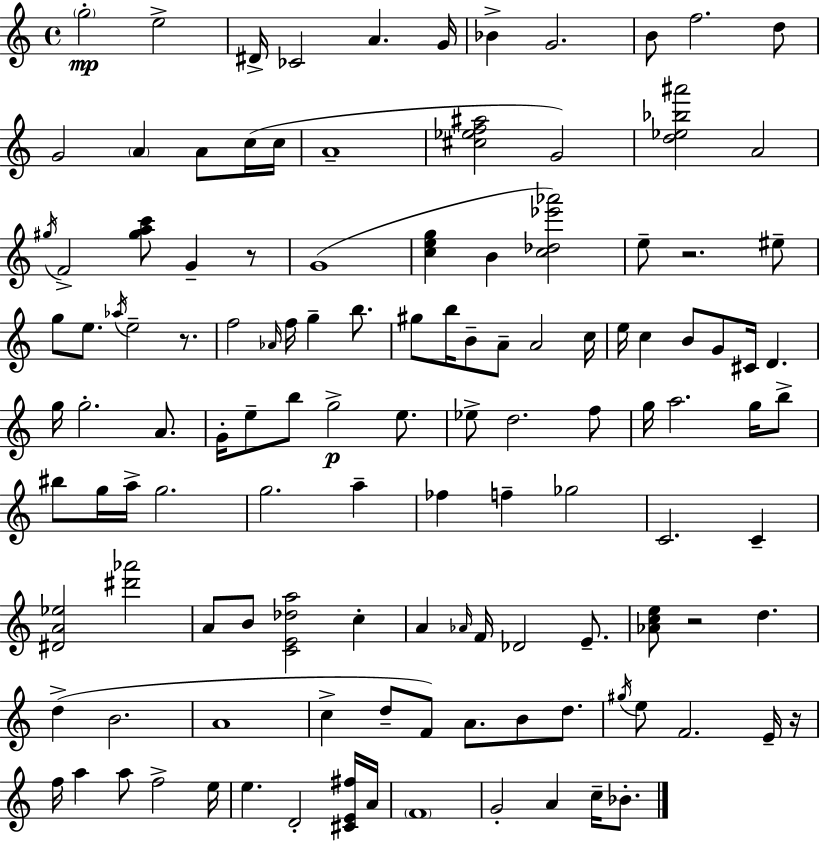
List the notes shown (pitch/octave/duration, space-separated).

G5/h E5/h D#4/s Cb4/h A4/q. G4/s Bb4/q G4/h. B4/e F5/h. D5/e G4/h A4/q A4/e C5/s C5/s A4/w [C#5,Eb5,F5,A#5]/h G4/h [D5,Eb5,Bb5,A#6]/h A4/h {G#5/s} F4/h [G#5,A5,C6]/e G4/q R/e G4/w [C5,E5,G5]/q B4/q [C5,Db5,Eb6,Ab6]/h E5/e R/h. E#5/e G5/e E5/e. {Ab5/s} E5/h R/e. F5/h {Ab4/s} F5/s G5/q B5/e. G#5/e B5/s B4/e A4/e A4/h C5/s E5/s C5/q B4/e G4/e C#4/s D4/q. G5/s G5/h. A4/e. G4/s E5/e B5/e G5/h E5/e. Eb5/e D5/h. F5/e G5/s A5/h. G5/s B5/e B#5/e G5/s A5/s G5/h. G5/h. A5/q Fb5/q F5/q Gb5/h C4/h. C4/q [D#4,A4,Eb5]/h [D#6,Ab6]/h A4/e B4/e [C4,E4,Db5,A5]/h C5/q A4/q {Ab4/s} F4/s Db4/h E4/e. [Ab4,C5,E5]/e R/h D5/q. D5/q B4/h. A4/w C5/q D5/e F4/e A4/e. B4/e D5/e. {G#5/s} E5/e F4/h. E4/s R/s F5/s A5/q A5/e F5/h E5/s E5/q. D4/h [C#4,E4,F#5]/s A4/s F4/w G4/h A4/q C5/s Bb4/e.